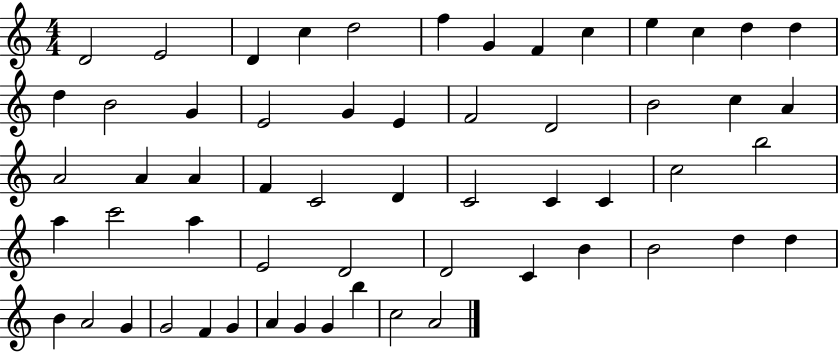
D4/h E4/h D4/q C5/q D5/h F5/q G4/q F4/q C5/q E5/q C5/q D5/q D5/q D5/q B4/h G4/q E4/h G4/q E4/q F4/h D4/h B4/h C5/q A4/q A4/h A4/q A4/q F4/q C4/h D4/q C4/h C4/q C4/q C5/h B5/h A5/q C6/h A5/q E4/h D4/h D4/h C4/q B4/q B4/h D5/q D5/q B4/q A4/h G4/q G4/h F4/q G4/q A4/q G4/q G4/q B5/q C5/h A4/h